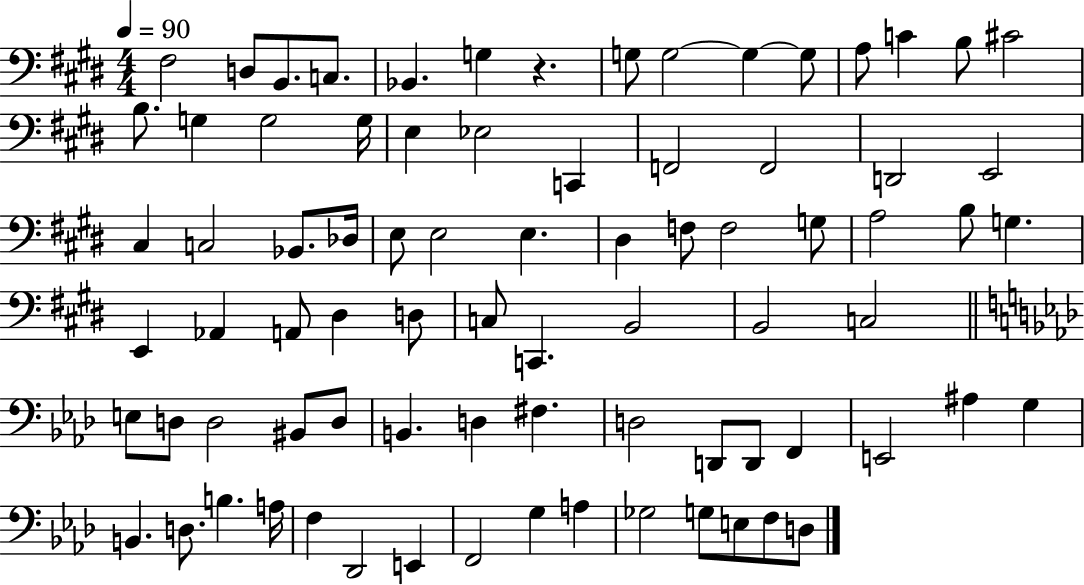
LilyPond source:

{
  \clef bass
  \numericTimeSignature
  \time 4/4
  \key e \major
  \tempo 4 = 90
  fis2 d8 b,8. c8. | bes,4. g4 r4. | g8 g2~ g4~ g8 | a8 c'4 b8 cis'2 | \break b8. g4 g2 g16 | e4 ees2 c,4 | f,2 f,2 | d,2 e,2 | \break cis4 c2 bes,8. des16 | e8 e2 e4. | dis4 f8 f2 g8 | a2 b8 g4. | \break e,4 aes,4 a,8 dis4 d8 | c8 c,4. b,2 | b,2 c2 | \bar "||" \break \key aes \major e8 d8 d2 bis,8 d8 | b,4. d4 fis4. | d2 d,8 d,8 f,4 | e,2 ais4 g4 | \break b,4. d8. b4. a16 | f4 des,2 e,4 | f,2 g4 a4 | ges2 g8 e8 f8 d8 | \break \bar "|."
}